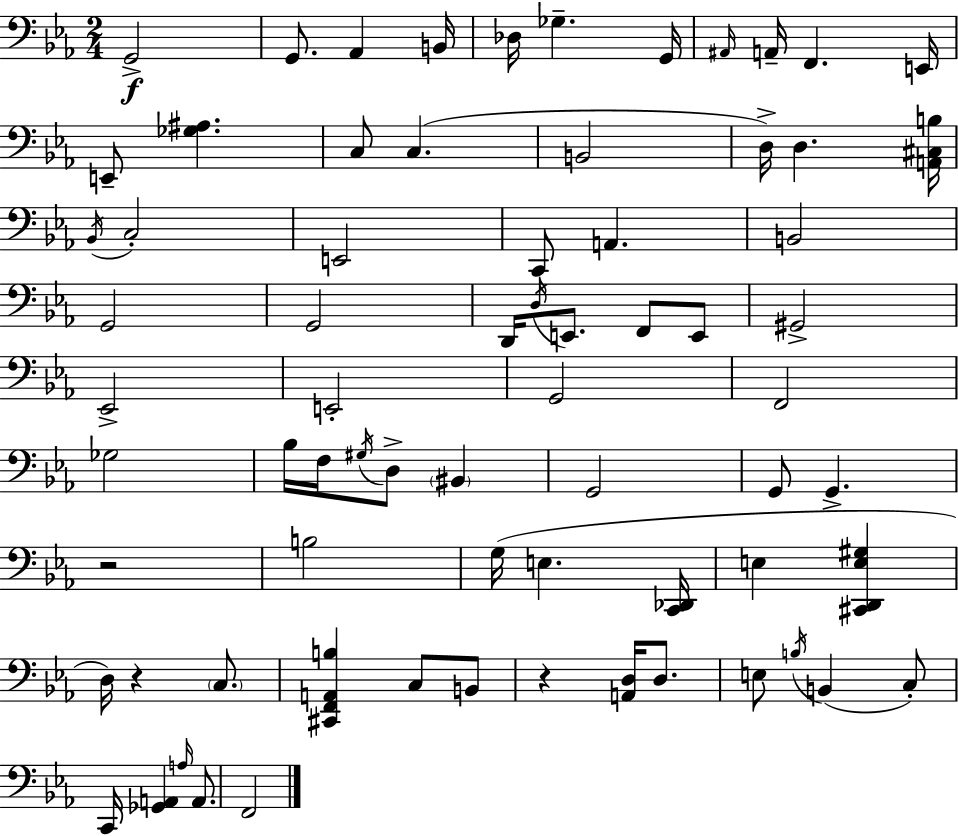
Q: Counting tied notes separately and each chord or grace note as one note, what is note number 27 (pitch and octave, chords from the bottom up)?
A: G2